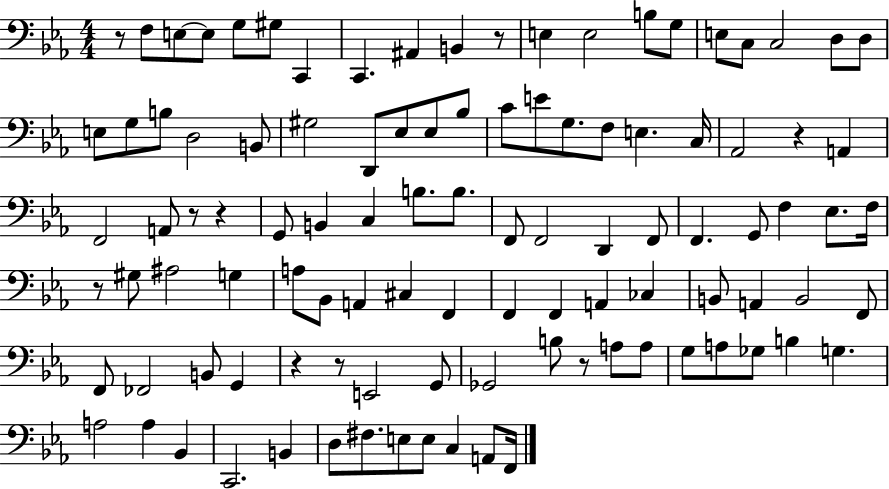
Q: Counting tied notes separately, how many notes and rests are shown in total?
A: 104